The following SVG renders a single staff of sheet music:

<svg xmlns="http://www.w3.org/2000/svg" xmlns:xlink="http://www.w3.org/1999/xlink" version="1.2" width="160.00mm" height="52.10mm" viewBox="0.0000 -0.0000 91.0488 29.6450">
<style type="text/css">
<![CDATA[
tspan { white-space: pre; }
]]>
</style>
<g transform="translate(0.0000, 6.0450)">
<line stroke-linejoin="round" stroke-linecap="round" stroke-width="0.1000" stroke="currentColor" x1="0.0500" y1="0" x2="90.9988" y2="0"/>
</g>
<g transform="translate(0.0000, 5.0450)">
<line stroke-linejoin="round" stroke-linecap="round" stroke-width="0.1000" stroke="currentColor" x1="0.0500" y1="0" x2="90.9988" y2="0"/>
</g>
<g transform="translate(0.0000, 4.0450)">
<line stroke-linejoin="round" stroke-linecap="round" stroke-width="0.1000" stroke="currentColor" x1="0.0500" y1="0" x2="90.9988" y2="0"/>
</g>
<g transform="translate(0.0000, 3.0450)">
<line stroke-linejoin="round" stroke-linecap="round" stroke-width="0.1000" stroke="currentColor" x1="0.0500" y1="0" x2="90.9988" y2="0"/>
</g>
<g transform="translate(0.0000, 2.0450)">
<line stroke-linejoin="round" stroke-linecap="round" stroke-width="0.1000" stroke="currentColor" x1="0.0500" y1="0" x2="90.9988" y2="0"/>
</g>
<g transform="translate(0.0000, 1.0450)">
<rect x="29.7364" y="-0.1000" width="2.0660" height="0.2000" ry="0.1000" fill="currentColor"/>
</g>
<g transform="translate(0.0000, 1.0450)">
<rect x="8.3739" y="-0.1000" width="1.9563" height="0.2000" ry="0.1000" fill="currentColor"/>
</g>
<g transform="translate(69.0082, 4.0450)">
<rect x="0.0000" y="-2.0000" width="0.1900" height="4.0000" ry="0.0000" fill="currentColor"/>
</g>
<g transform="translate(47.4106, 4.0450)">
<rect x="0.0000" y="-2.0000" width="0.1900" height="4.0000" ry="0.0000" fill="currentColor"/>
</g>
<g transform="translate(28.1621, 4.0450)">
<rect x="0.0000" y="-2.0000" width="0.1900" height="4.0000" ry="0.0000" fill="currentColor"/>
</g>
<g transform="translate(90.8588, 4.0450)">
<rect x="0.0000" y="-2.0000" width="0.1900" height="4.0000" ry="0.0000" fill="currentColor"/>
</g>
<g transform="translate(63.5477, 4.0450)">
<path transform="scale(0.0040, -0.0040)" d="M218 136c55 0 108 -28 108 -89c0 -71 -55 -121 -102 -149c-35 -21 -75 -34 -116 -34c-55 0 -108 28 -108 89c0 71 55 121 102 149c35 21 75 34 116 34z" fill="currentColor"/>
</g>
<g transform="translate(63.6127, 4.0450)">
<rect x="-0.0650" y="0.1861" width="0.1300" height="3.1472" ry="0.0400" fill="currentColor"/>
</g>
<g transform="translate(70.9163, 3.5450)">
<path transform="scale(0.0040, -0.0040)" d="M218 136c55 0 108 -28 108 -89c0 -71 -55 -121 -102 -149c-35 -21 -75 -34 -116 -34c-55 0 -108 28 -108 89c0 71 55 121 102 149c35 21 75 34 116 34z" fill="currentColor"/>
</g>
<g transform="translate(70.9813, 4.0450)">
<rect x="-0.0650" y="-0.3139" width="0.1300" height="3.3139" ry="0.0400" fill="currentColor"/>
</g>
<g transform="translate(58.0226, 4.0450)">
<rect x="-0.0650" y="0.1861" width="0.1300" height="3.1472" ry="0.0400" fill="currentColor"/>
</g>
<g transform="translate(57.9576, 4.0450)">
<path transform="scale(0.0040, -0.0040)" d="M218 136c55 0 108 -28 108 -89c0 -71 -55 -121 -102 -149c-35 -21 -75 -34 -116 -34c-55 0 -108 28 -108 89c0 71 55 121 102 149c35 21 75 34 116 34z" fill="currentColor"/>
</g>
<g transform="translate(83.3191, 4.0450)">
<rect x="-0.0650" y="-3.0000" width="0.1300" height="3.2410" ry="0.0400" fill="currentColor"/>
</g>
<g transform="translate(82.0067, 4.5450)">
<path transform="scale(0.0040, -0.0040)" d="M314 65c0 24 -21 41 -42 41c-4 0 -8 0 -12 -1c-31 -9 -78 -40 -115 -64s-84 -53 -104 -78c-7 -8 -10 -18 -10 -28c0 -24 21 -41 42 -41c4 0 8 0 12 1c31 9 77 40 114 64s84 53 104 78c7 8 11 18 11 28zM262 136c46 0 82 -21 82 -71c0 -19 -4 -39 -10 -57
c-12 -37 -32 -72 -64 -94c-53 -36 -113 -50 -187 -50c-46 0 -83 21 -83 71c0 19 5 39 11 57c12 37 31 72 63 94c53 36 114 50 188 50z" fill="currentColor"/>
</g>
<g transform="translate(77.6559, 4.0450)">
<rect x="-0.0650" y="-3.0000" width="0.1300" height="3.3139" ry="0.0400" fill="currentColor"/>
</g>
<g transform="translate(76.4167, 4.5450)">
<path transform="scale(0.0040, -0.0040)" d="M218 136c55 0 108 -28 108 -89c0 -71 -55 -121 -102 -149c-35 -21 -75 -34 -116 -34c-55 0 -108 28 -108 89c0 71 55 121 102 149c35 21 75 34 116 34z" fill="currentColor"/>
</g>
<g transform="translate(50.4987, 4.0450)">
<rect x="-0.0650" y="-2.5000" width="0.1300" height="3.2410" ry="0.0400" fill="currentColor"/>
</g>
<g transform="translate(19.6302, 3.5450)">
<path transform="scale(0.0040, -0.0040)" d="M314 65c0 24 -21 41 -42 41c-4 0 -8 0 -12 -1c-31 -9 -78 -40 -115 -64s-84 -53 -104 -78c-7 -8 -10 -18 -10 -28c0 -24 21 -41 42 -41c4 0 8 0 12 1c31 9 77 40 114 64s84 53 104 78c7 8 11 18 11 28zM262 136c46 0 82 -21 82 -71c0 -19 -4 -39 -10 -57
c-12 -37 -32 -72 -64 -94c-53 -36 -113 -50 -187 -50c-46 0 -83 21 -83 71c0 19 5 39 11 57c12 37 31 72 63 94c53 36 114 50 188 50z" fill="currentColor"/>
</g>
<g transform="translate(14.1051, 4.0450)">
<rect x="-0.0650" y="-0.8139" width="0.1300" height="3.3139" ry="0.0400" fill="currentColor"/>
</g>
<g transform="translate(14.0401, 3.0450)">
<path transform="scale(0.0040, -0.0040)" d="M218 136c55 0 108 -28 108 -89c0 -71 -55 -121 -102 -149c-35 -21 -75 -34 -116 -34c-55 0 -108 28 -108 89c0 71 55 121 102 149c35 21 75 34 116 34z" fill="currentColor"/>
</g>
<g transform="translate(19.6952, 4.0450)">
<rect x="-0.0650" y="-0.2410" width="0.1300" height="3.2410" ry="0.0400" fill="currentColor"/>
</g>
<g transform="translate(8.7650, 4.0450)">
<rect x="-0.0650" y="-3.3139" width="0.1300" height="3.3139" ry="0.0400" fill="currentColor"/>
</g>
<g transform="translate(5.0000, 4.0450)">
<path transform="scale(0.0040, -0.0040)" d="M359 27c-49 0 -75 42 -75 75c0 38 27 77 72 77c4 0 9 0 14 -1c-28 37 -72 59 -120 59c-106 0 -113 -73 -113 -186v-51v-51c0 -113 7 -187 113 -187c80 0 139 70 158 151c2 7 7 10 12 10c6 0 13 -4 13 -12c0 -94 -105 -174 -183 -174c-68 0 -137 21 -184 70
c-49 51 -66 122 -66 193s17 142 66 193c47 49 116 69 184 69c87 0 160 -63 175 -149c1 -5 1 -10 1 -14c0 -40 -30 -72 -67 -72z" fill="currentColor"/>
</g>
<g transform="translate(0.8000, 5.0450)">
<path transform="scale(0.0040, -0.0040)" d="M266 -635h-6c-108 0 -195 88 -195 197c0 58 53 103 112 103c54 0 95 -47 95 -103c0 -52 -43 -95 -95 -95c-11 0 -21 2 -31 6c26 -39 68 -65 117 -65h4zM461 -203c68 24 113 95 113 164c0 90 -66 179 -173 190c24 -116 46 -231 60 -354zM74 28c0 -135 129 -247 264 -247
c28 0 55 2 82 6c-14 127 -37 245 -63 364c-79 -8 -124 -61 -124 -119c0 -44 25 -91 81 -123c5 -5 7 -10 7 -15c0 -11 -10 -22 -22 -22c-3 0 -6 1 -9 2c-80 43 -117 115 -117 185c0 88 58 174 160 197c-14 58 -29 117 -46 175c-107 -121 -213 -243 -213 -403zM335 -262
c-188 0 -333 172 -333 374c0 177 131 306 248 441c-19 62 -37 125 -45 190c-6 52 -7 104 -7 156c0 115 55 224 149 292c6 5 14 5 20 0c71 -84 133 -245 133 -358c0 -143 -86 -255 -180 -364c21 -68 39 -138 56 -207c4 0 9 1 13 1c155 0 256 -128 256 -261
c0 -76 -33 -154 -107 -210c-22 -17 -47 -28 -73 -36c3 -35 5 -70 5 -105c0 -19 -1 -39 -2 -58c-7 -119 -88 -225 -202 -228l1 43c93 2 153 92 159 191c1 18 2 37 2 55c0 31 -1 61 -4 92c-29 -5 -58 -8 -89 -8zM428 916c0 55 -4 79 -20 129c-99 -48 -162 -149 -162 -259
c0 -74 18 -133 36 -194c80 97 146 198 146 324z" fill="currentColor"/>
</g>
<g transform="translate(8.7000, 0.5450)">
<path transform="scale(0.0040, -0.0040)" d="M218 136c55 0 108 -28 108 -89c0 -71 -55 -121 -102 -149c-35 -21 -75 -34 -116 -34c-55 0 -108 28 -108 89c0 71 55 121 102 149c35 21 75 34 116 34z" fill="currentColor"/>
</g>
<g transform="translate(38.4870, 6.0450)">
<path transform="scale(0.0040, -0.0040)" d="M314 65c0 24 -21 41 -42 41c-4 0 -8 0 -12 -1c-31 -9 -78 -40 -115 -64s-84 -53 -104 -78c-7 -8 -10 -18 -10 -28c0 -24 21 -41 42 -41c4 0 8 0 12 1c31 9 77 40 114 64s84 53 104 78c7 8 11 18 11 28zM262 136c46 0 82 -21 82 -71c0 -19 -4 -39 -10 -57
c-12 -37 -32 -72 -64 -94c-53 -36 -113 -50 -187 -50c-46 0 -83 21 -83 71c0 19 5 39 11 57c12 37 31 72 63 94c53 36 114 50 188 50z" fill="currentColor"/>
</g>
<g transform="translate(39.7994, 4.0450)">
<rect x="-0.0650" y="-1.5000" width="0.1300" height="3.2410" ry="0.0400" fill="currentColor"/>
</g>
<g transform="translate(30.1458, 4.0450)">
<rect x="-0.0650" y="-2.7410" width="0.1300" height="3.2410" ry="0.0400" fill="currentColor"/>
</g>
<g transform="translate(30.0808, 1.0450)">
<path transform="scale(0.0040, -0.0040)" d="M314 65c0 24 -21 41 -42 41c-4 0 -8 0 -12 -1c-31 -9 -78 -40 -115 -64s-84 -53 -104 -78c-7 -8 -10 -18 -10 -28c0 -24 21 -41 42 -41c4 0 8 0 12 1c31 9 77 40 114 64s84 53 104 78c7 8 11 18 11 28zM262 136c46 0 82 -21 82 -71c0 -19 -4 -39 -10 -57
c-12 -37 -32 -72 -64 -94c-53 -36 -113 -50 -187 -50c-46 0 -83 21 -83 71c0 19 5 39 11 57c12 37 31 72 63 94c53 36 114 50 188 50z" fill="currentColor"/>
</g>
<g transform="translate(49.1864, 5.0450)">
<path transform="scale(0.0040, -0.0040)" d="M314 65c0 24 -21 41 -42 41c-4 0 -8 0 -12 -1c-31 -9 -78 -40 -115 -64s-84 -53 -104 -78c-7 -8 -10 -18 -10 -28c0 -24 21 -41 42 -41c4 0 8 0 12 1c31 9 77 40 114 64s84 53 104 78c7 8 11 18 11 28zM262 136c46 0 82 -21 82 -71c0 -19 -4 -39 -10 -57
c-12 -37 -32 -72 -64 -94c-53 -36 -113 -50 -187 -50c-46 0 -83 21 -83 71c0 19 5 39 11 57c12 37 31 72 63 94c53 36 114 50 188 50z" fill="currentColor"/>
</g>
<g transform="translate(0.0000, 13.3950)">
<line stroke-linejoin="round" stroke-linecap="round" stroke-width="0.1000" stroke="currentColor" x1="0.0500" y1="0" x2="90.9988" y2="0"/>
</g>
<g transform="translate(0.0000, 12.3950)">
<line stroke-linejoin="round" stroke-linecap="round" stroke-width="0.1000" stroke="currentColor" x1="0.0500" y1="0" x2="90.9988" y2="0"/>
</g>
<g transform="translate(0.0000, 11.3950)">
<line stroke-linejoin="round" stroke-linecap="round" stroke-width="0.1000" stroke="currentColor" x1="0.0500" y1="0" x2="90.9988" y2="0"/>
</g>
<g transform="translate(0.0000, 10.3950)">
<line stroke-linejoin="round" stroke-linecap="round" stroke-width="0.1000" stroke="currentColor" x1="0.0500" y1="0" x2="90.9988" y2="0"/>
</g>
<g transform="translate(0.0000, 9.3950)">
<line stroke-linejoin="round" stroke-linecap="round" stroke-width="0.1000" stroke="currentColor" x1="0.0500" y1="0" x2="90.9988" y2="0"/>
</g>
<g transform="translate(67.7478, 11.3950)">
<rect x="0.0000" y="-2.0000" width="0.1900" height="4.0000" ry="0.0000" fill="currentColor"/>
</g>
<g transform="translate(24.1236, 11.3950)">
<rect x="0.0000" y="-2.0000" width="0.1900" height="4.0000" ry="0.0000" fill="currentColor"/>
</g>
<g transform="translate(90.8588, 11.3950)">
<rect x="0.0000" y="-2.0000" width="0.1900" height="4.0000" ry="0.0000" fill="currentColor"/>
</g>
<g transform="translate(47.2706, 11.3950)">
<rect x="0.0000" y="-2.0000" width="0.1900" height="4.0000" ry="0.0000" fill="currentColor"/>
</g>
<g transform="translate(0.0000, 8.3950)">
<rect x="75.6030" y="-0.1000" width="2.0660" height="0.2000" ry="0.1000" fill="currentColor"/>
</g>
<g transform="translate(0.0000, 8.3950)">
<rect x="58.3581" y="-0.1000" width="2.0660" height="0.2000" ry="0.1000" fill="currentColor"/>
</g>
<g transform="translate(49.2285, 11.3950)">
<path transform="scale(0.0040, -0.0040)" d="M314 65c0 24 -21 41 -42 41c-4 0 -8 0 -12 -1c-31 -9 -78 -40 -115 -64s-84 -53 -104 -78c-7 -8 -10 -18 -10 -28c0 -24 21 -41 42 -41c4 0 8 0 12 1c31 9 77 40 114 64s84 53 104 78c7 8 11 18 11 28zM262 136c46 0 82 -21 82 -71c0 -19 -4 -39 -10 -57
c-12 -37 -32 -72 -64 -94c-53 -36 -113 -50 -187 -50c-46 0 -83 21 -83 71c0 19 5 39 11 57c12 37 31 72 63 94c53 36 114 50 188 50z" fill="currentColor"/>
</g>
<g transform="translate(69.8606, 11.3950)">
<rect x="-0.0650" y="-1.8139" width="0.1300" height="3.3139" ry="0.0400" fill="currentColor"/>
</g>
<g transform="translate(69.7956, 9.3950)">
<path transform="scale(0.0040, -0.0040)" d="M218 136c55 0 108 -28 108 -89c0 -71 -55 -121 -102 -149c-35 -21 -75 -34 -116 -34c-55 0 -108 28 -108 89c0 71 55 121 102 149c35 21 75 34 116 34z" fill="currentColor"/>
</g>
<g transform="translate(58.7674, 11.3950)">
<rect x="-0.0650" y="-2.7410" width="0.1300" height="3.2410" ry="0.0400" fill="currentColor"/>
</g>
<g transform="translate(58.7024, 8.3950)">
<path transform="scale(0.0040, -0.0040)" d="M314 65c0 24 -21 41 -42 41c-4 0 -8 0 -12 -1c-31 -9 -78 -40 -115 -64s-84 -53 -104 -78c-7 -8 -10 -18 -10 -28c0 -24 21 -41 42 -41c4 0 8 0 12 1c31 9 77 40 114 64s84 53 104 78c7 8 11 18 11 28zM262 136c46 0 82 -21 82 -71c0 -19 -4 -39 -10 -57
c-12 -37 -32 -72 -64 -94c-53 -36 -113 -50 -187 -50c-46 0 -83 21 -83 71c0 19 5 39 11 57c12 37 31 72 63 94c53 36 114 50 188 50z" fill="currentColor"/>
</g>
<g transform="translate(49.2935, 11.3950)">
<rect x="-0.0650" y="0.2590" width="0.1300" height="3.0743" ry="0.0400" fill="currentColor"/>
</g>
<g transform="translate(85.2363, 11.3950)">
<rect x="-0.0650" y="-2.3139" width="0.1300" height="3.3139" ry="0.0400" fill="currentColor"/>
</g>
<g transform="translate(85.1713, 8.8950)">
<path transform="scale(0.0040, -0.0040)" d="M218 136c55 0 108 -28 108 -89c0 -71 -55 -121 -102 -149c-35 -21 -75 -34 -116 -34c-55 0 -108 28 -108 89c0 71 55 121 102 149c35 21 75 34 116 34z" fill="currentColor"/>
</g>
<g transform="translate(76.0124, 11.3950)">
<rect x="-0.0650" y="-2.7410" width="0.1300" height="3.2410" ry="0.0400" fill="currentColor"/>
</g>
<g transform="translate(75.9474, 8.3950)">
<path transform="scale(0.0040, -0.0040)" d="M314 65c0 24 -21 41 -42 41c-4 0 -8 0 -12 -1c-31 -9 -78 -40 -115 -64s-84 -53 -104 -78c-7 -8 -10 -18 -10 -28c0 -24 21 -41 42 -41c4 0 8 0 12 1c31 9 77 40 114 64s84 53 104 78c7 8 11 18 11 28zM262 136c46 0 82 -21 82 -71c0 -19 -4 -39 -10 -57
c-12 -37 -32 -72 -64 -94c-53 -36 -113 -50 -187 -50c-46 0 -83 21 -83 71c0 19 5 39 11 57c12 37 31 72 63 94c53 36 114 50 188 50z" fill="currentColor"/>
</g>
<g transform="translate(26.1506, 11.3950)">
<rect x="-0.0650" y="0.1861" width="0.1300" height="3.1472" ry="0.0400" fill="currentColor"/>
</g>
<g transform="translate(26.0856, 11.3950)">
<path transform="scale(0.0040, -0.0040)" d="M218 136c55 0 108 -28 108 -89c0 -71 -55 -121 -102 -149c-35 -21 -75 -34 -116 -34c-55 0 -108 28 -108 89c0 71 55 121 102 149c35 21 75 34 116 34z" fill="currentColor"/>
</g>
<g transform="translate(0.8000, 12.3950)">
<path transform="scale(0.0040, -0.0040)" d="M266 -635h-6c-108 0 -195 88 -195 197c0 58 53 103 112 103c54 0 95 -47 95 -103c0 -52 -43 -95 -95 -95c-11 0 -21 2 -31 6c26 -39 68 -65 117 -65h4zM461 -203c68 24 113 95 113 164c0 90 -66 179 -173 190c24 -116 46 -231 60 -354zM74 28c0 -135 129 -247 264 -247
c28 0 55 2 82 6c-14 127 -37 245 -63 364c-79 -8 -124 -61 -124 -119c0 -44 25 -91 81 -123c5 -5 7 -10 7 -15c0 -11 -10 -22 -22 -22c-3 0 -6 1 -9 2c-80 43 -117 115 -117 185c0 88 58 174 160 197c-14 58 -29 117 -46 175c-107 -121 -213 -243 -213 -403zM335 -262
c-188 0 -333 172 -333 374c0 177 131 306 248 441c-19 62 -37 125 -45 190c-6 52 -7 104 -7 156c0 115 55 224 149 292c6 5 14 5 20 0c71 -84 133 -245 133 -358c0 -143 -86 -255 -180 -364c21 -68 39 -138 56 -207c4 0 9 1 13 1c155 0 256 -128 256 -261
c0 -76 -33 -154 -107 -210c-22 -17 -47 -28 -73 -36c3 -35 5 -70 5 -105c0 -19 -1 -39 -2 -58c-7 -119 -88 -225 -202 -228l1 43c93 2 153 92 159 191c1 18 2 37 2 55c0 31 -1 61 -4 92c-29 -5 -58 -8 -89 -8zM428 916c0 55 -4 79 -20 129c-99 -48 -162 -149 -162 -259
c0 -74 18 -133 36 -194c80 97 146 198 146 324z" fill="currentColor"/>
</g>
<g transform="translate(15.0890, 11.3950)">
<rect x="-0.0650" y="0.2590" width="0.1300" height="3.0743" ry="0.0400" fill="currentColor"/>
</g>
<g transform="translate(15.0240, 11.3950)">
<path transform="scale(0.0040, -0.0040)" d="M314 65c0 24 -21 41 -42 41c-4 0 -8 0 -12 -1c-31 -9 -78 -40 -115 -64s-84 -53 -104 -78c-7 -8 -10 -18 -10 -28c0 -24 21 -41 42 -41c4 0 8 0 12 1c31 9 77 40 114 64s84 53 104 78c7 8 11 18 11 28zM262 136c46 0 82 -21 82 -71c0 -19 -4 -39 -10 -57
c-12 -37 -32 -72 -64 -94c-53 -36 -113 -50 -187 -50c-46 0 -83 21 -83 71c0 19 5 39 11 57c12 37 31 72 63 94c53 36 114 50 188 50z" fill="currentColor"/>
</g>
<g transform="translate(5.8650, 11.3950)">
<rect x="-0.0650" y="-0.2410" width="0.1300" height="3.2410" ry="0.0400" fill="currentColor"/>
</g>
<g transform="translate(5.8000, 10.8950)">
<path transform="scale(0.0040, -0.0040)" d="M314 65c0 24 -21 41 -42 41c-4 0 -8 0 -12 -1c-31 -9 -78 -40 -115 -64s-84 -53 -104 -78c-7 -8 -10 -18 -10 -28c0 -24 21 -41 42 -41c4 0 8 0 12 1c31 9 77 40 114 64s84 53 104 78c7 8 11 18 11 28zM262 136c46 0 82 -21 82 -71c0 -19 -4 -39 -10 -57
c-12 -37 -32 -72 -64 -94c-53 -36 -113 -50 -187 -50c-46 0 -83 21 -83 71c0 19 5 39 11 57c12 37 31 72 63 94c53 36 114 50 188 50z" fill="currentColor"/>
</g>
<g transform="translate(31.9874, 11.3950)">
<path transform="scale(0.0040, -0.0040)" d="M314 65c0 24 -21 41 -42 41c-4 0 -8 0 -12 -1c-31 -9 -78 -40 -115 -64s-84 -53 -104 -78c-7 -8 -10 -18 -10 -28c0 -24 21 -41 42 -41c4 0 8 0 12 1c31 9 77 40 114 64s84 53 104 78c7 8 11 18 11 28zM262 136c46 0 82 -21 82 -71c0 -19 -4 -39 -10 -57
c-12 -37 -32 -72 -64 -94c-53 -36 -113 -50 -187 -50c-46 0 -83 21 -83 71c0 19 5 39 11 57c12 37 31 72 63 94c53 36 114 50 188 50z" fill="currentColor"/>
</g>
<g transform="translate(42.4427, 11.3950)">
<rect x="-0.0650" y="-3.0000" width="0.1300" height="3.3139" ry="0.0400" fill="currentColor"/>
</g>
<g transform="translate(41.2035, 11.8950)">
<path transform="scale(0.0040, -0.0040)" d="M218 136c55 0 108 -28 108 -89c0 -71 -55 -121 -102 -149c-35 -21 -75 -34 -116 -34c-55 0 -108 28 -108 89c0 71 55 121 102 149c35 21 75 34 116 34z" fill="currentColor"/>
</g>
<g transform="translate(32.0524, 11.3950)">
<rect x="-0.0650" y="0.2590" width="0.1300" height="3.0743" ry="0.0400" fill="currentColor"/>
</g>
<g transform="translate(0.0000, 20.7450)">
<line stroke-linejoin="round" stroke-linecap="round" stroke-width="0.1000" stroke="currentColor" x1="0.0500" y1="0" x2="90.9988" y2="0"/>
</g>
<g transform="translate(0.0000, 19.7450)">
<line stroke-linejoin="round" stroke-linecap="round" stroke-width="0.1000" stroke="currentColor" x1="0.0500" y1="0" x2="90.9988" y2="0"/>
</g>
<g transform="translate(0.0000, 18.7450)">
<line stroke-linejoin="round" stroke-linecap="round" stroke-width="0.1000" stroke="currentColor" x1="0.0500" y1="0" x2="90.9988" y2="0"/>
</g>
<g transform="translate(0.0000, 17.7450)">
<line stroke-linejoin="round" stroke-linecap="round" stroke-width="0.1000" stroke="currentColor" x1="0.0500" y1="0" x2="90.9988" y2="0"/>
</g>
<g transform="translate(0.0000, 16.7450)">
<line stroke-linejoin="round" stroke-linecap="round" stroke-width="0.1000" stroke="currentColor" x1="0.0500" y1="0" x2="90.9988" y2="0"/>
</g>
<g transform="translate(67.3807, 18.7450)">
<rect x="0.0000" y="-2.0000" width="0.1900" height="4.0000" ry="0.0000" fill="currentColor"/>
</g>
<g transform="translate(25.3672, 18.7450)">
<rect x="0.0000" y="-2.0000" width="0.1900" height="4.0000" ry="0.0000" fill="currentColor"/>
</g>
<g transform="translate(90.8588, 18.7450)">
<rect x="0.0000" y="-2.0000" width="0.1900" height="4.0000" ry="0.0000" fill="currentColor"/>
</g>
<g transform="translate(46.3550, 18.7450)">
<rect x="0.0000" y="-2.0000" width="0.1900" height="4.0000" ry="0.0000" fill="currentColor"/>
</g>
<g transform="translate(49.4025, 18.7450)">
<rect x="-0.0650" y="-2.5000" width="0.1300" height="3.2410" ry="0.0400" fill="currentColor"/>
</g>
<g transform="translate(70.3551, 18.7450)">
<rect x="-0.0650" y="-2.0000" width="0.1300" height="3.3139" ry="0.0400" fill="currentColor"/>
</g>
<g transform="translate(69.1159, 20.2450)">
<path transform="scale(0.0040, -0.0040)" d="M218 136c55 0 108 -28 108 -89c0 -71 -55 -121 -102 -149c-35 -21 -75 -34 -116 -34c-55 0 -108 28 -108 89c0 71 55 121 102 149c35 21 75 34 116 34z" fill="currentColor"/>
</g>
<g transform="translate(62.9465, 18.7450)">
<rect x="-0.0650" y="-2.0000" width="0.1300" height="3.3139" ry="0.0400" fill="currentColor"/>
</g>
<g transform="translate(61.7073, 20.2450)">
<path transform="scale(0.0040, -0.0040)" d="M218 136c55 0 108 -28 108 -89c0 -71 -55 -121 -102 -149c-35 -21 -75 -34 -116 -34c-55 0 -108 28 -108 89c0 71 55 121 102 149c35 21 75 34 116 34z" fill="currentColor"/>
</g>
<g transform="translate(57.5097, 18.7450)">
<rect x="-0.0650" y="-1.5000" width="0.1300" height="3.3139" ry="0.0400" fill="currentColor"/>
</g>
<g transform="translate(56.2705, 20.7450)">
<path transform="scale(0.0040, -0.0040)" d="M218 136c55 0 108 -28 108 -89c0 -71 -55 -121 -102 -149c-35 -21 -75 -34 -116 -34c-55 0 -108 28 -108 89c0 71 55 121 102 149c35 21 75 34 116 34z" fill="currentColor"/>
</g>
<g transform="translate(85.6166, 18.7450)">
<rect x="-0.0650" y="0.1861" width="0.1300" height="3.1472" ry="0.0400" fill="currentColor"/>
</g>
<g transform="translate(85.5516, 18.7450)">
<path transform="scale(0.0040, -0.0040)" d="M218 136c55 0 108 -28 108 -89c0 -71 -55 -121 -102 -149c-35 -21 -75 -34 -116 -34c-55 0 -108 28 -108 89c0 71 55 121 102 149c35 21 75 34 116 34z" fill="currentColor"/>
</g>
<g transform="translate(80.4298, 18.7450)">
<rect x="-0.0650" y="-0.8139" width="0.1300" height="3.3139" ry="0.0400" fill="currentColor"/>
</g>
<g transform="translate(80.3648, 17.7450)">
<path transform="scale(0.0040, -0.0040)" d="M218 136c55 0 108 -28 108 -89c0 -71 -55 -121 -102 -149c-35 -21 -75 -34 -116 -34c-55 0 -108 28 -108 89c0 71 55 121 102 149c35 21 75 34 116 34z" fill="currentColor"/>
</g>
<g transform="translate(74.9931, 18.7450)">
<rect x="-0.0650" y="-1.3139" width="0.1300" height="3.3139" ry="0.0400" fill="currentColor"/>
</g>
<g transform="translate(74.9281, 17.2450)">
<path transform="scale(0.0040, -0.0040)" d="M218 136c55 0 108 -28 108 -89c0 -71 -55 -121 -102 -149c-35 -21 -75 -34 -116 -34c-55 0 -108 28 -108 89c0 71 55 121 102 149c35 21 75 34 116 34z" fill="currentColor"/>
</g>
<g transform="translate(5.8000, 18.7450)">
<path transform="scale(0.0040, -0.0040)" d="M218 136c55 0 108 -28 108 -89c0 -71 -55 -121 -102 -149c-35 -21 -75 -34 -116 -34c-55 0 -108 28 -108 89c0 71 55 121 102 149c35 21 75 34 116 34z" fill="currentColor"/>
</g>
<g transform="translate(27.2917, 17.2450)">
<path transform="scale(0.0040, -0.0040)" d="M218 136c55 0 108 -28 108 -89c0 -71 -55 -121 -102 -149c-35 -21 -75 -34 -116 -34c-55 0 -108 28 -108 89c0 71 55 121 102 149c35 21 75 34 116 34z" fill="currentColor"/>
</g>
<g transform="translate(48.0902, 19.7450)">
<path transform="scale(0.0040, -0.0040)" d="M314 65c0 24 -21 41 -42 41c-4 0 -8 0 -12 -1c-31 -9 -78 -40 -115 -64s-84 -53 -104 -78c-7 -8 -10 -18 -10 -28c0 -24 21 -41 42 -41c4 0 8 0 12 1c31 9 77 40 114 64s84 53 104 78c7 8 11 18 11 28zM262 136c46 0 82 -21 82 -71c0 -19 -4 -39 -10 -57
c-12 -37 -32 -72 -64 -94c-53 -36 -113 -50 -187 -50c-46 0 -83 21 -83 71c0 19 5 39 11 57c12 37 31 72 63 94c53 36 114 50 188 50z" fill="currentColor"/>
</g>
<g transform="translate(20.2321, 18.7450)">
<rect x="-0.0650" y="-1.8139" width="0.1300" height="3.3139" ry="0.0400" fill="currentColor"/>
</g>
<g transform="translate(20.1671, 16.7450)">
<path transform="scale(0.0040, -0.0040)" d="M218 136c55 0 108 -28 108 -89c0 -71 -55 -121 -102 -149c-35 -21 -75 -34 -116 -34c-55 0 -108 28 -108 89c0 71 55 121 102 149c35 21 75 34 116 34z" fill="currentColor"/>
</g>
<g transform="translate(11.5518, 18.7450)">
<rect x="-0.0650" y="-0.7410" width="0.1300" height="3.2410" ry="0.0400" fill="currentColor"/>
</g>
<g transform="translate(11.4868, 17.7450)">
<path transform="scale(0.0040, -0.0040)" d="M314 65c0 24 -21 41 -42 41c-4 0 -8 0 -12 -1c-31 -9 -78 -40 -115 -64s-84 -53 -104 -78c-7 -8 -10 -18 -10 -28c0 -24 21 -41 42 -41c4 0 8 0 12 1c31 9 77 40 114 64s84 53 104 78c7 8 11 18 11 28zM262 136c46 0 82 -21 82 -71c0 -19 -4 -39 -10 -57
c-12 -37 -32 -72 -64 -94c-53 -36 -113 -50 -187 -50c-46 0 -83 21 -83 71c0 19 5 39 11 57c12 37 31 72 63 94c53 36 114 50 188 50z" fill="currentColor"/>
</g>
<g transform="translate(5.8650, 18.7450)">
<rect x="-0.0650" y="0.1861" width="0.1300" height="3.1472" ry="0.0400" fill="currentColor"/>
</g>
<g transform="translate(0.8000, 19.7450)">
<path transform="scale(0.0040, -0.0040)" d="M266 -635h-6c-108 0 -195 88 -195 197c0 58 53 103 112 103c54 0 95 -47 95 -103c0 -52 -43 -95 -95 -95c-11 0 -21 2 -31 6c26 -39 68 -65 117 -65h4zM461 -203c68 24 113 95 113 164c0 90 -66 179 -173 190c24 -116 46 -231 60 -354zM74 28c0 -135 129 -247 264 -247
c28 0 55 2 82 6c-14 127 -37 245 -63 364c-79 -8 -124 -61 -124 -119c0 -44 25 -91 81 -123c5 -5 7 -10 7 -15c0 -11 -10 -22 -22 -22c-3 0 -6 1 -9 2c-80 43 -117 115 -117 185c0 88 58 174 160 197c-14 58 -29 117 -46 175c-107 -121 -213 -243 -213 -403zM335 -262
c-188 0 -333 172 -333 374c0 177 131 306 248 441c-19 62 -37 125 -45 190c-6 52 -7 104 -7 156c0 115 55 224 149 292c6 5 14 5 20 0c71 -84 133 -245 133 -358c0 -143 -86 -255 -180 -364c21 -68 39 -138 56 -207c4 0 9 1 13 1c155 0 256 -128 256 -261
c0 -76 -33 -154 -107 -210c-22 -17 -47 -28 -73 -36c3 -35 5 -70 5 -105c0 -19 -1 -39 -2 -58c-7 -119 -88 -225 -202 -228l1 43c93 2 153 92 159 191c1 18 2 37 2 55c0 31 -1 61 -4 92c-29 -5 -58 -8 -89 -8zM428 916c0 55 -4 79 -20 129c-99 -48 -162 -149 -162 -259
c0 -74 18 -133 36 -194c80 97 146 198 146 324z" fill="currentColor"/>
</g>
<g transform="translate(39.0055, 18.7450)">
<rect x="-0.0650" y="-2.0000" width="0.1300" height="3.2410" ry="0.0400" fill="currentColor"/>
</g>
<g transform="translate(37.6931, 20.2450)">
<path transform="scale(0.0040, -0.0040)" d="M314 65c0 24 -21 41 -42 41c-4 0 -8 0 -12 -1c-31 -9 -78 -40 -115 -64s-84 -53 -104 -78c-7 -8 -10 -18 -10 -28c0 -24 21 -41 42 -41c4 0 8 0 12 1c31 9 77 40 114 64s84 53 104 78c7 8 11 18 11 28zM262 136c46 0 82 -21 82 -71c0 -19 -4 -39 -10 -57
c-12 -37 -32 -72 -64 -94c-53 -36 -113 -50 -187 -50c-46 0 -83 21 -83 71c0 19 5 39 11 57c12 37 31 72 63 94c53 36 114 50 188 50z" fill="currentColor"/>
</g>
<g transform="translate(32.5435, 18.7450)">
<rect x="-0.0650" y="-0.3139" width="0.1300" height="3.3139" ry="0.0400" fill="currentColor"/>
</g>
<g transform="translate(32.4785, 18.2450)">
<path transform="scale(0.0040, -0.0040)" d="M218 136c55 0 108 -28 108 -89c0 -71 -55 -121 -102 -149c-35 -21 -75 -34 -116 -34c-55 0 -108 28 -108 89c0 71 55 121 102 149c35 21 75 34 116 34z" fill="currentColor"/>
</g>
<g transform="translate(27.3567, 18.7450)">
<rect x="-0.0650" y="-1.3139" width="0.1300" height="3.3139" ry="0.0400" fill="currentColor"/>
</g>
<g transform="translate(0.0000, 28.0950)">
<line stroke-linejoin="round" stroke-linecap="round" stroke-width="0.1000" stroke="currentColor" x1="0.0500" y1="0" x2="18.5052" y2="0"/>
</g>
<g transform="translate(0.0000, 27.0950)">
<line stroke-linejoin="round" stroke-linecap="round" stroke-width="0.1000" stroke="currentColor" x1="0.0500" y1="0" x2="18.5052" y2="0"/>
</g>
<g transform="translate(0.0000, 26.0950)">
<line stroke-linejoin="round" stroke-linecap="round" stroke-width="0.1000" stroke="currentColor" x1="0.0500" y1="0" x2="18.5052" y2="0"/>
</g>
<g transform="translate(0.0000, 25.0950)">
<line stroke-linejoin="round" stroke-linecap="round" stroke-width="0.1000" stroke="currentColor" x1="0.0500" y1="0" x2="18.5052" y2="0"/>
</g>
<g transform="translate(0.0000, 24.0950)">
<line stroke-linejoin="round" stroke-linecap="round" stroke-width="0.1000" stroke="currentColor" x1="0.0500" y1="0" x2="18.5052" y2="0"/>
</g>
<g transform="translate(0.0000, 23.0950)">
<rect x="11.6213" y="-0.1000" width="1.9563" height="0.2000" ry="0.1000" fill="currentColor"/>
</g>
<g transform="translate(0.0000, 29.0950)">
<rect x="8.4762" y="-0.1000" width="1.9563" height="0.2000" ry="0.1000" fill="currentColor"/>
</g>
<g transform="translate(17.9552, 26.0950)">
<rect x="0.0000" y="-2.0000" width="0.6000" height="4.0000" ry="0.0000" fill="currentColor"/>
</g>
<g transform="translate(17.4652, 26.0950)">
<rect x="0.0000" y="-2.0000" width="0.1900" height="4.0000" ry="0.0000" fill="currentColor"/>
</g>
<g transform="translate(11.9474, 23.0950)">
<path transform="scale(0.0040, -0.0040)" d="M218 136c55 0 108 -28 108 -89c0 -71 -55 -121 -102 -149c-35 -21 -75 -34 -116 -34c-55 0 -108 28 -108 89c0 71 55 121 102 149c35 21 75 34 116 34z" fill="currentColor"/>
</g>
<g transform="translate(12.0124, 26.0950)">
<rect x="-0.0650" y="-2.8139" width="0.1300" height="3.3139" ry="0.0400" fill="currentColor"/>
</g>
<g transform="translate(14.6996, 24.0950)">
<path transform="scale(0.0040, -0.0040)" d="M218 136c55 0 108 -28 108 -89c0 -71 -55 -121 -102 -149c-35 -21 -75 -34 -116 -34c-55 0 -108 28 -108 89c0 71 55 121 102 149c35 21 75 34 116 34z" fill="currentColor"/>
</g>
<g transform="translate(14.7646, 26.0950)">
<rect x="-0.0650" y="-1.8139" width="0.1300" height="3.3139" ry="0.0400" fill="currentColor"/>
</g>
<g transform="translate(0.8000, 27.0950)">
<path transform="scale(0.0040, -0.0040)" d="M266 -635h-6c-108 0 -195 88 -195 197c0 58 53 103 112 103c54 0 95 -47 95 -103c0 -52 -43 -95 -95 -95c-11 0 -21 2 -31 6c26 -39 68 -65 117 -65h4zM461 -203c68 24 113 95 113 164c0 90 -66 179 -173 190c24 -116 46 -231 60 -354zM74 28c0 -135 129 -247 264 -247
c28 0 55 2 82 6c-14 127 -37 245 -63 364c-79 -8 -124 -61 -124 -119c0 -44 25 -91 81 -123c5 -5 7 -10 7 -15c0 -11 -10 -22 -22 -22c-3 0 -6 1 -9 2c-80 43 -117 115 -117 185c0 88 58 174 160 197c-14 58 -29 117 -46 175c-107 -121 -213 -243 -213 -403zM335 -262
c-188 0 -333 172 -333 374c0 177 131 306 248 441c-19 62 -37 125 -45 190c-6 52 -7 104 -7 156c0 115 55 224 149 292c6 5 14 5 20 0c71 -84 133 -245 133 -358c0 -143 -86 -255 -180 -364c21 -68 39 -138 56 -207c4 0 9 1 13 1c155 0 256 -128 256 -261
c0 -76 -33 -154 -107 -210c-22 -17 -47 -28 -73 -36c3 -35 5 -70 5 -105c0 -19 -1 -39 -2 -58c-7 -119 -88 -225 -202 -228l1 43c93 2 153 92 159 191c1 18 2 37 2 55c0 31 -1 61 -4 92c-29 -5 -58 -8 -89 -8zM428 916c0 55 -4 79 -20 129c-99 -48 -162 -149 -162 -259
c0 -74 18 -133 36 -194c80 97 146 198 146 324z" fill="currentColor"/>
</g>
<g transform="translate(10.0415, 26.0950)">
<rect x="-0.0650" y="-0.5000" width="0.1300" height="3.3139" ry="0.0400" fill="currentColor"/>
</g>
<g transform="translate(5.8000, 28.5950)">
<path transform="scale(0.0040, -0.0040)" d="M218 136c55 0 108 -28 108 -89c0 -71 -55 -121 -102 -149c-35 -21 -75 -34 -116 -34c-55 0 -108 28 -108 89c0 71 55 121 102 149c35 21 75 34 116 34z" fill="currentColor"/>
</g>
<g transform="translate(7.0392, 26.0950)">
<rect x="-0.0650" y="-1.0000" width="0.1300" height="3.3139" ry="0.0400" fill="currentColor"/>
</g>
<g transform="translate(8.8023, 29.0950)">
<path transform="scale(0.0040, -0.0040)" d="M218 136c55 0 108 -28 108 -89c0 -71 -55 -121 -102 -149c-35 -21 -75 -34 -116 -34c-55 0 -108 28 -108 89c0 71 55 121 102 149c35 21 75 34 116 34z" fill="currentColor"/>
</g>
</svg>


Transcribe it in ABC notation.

X:1
T:
M:C
L:1/8
K:C
b2 d2 c4 | a4 E4 | G4 B2 B2 | c2 A2 A4 |
c4 B4 | B2 B4 A2 | B4 a4 | f2 a4 g2 |
B2 d4 f2 | e2 c2 F4 | G4 E2 F2 | F2 e2 d2 B2 |
D2 C2 a2 f2 |]